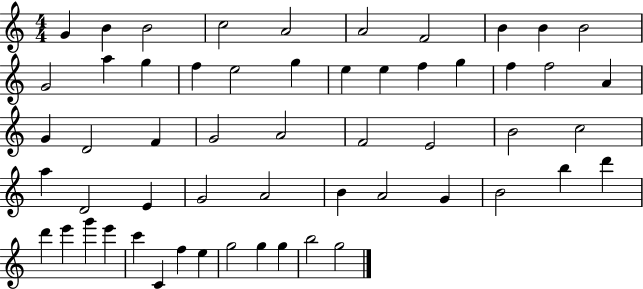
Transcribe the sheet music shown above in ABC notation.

X:1
T:
M:4/4
L:1/8
K:C
G2 B2 B4 | c4 A4 | A4 F4 | B2 B2 B4 |
G4 a2 g2 | f2 e4 g2 | e2 e2 f2 g2 | f2 f4 A2 |
G2 D4 F2 | G4 A4 | F4 E4 | B4 c4 |
a2 D4 E2 | G4 A4 | B2 A4 G2 | B4 b2 d'2 |
d'2 e'2 g'2 e'2 | c'2 C2 f2 e2 | g4 g2 g2 | b4 g4 |]